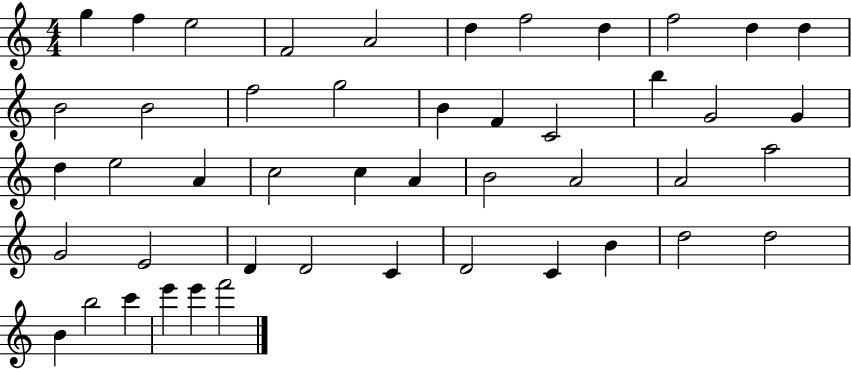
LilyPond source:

{
  \clef treble
  \numericTimeSignature
  \time 4/4
  \key c \major
  g''4 f''4 e''2 | f'2 a'2 | d''4 f''2 d''4 | f''2 d''4 d''4 | \break b'2 b'2 | f''2 g''2 | b'4 f'4 c'2 | b''4 g'2 g'4 | \break d''4 e''2 a'4 | c''2 c''4 a'4 | b'2 a'2 | a'2 a''2 | \break g'2 e'2 | d'4 d'2 c'4 | d'2 c'4 b'4 | d''2 d''2 | \break b'4 b''2 c'''4 | e'''4 e'''4 f'''2 | \bar "|."
}